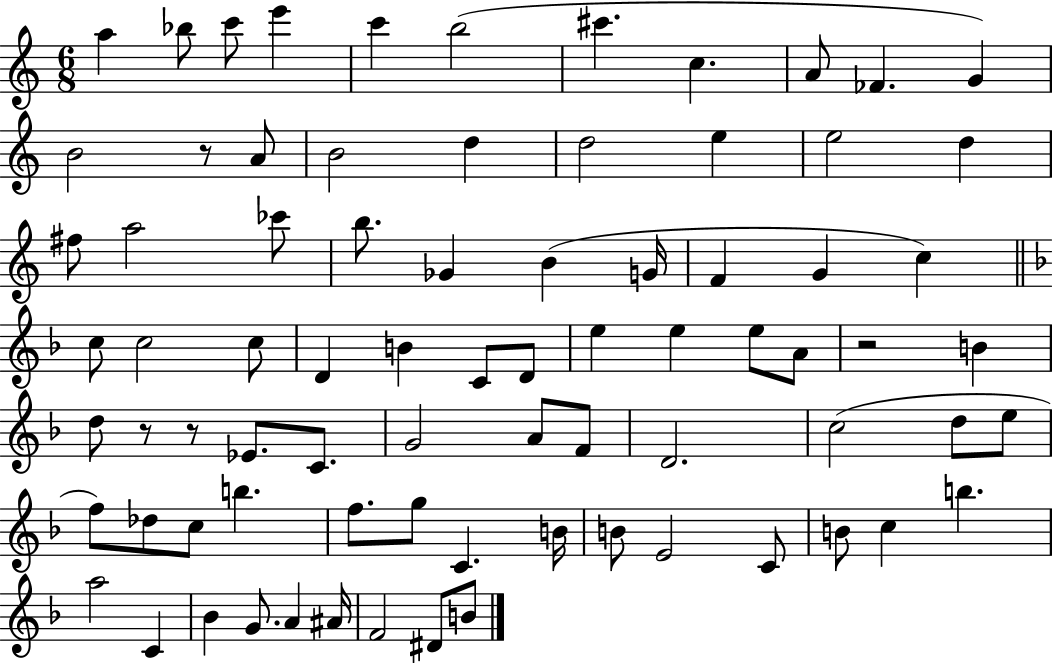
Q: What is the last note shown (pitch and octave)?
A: B4